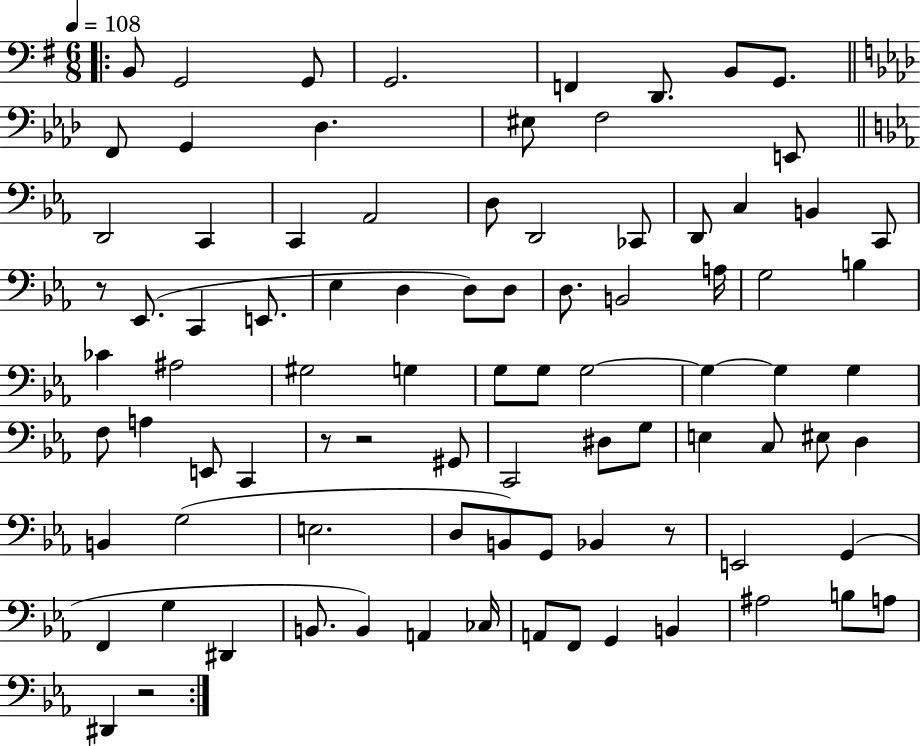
B2/e G2/h G2/e G2/h. F2/q D2/e. B2/e G2/e. F2/e G2/q Db3/q. E#3/e F3/h E2/e D2/h C2/q C2/q Ab2/h D3/e D2/h Cb2/e D2/e C3/q B2/q C2/e R/e Eb2/e. C2/q E2/e. Eb3/q D3/q D3/e D3/e D3/e. B2/h A3/s G3/h B3/q Cb4/q A#3/h G#3/h G3/q G3/e G3/e G3/h G3/q G3/q G3/q F3/e A3/q E2/e C2/q R/e R/h G#2/e C2/h D#3/e G3/e E3/q C3/e E#3/e D3/q B2/q G3/h E3/h. D3/e B2/e G2/e Bb2/q R/e E2/h G2/q F2/q G3/q D#2/q B2/e. B2/q A2/q Cb3/s A2/e F2/e G2/q B2/q A#3/h B3/e A3/e D#2/q R/h